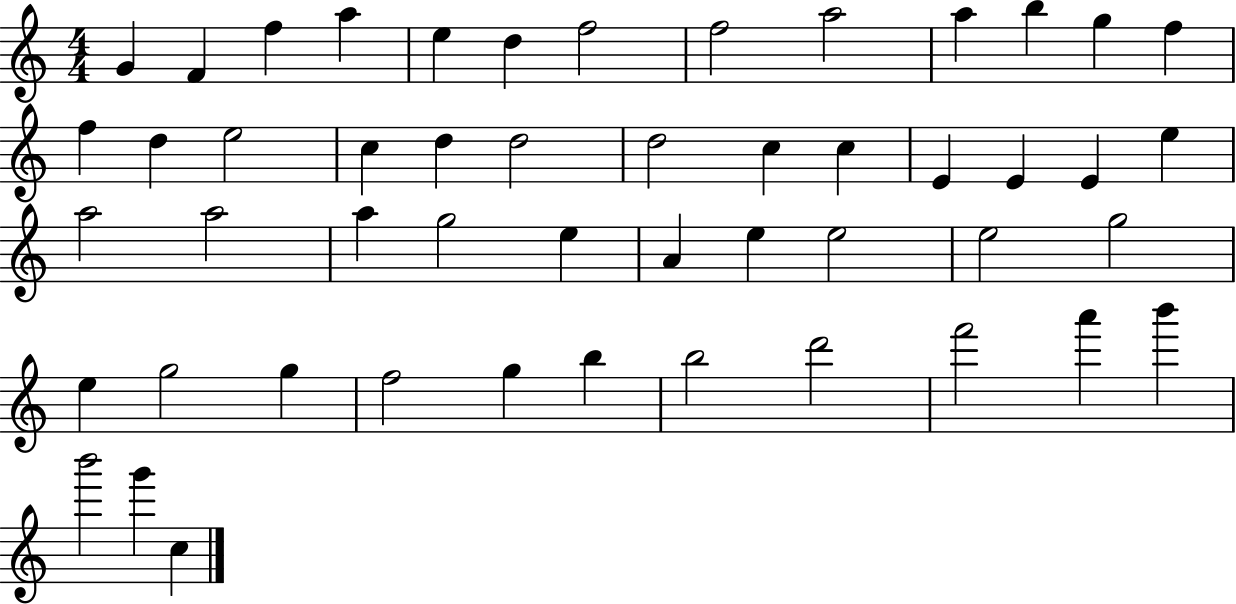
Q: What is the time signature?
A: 4/4